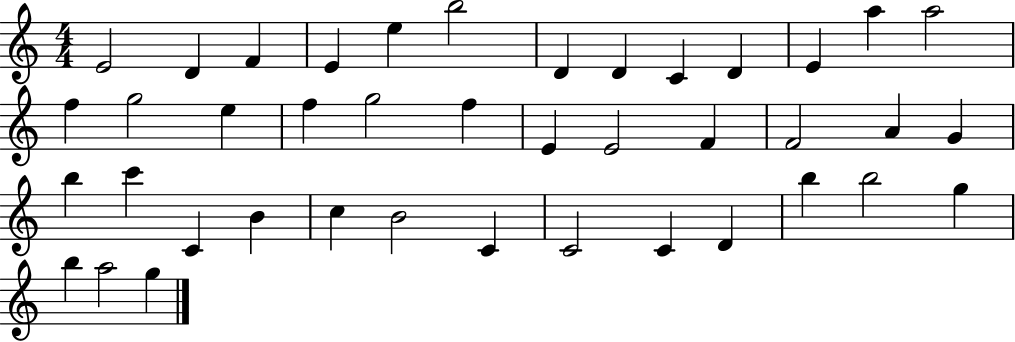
X:1
T:
M:4/4
L:1/8
K:C
E4 D2 F2 | E2 e2 b4 | D2 D2 C2 D2 | E2 a2 a4 |
f2 g4 e2 | f2 g4 f2 | E2 E4 F2 | F4 A2 G2 |
b2 c'2 C2 B2 | c2 B4 C2 | C4 C2 D2 | b2 b4 g2 |
b2 a4 g2 |]